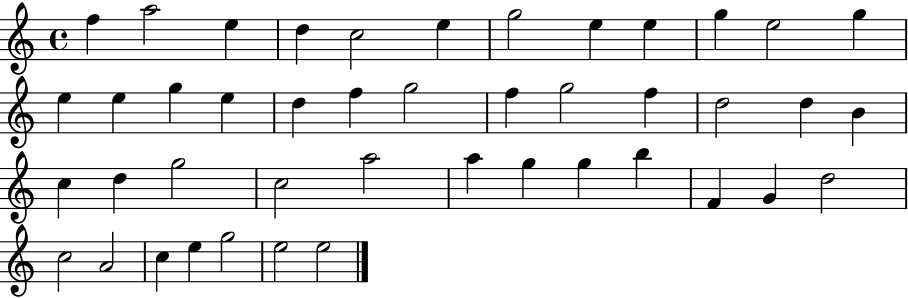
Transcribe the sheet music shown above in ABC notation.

X:1
T:
M:C
L:1/8
K:C
f2 a4 e2 | d2 c4 e2 | g4 e2 e2 | g2 e4 g2 |
e2 e2 g2 e2 | d2 f2 g4 | f2 g4 f2 | d4 d2 B2 |
c2 d2 g4 | c4 a4 | a2 g2 g2 b2 | F2 G2 d4 |
c4 A4 | c2 e2 g4 | e4 e4 |]